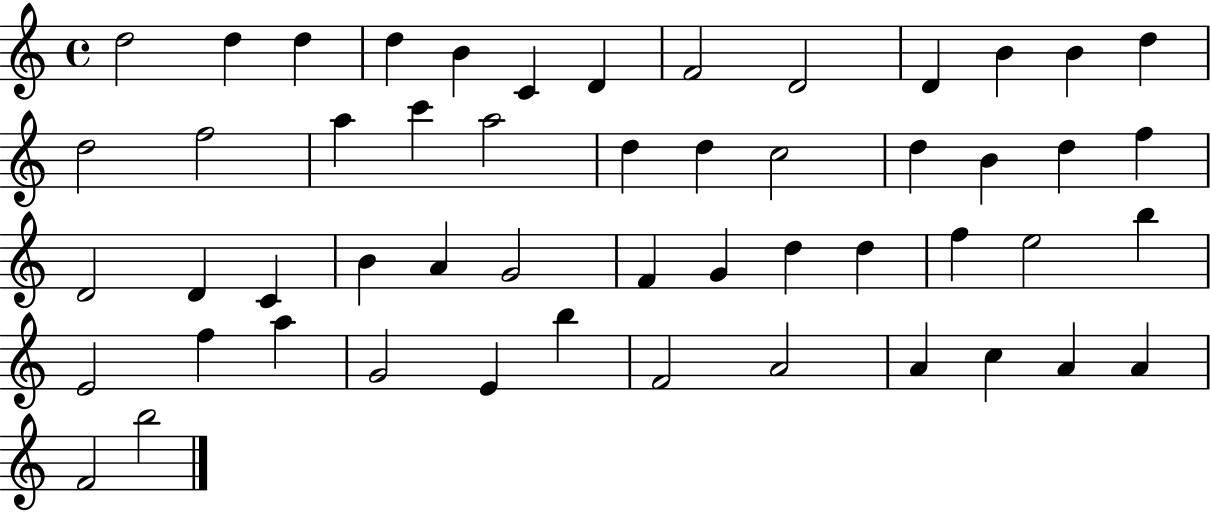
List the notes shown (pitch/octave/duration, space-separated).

D5/h D5/q D5/q D5/q B4/q C4/q D4/q F4/h D4/h D4/q B4/q B4/q D5/q D5/h F5/h A5/q C6/q A5/h D5/q D5/q C5/h D5/q B4/q D5/q F5/q D4/h D4/q C4/q B4/q A4/q G4/h F4/q G4/q D5/q D5/q F5/q E5/h B5/q E4/h F5/q A5/q G4/h E4/q B5/q F4/h A4/h A4/q C5/q A4/q A4/q F4/h B5/h